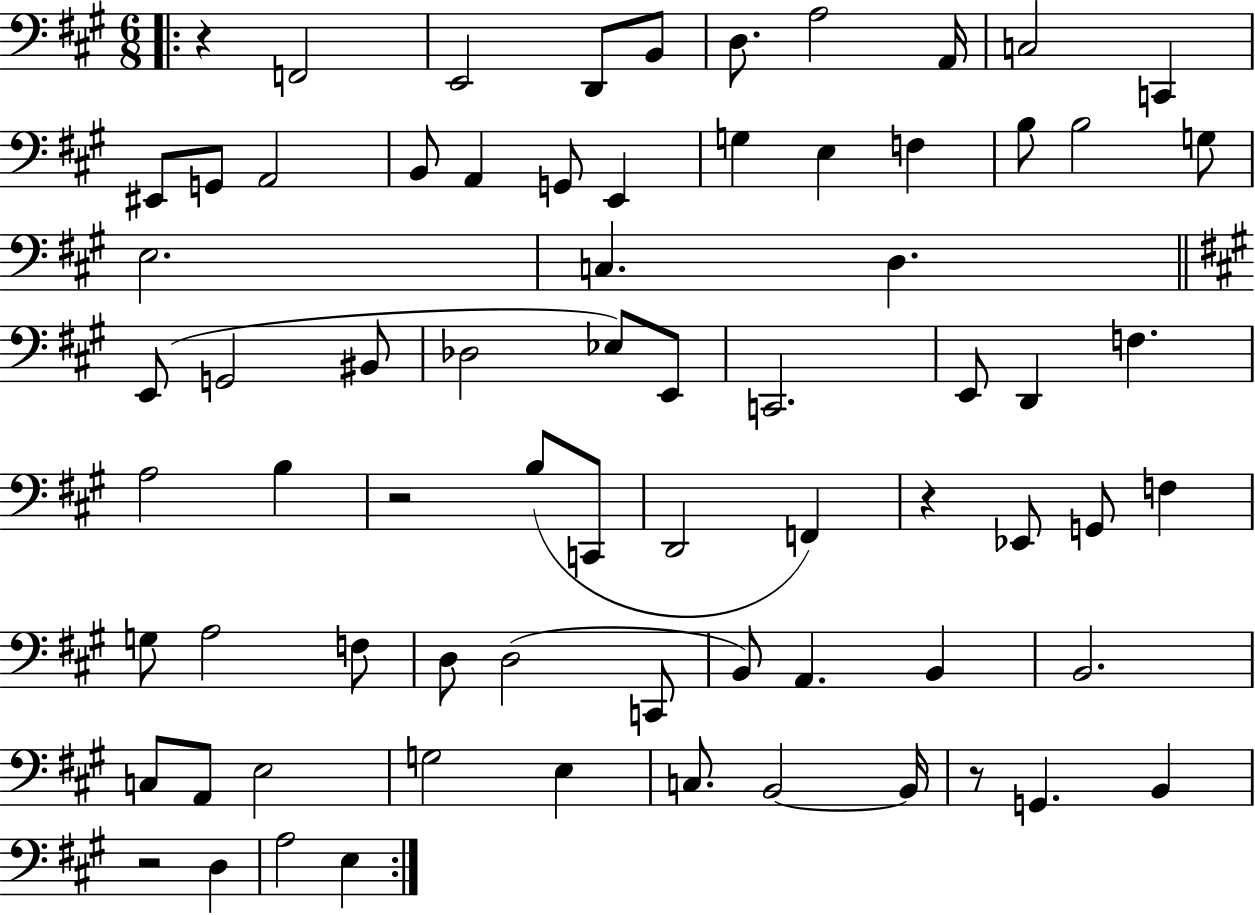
R/q F2/h E2/h D2/e B2/e D3/e. A3/h A2/s C3/h C2/q E#2/e G2/e A2/h B2/e A2/q G2/e E2/q G3/q E3/q F3/q B3/e B3/h G3/e E3/h. C3/q. D3/q. E2/e G2/h B#2/e Db3/h Eb3/e E2/e C2/h. E2/e D2/q F3/q. A3/h B3/q R/h B3/e C2/e D2/h F2/q R/q Eb2/e G2/e F3/q G3/e A3/h F3/e D3/e D3/h C2/e B2/e A2/q. B2/q B2/h. C3/e A2/e E3/h G3/h E3/q C3/e. B2/h B2/s R/e G2/q. B2/q R/h D3/q A3/h E3/q